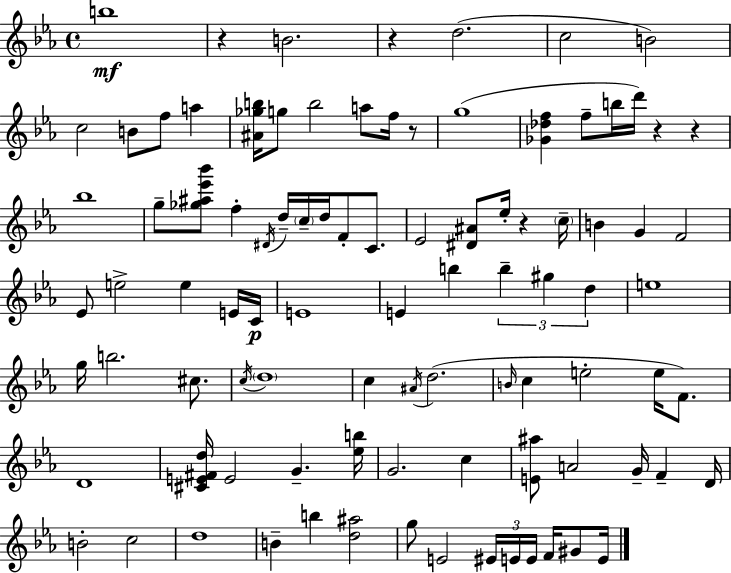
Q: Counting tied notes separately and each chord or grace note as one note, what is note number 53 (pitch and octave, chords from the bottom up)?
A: D5